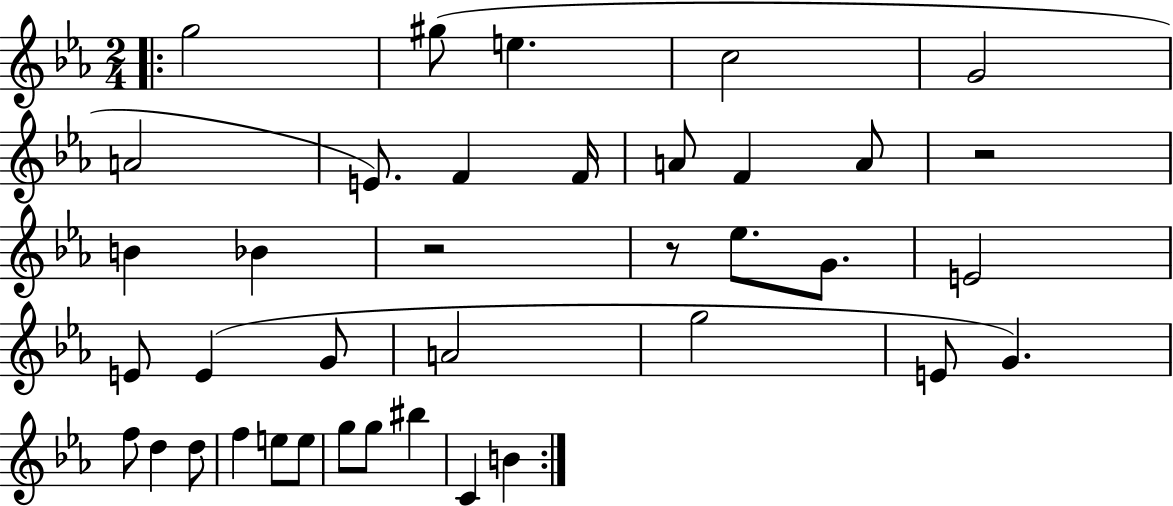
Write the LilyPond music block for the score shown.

{
  \clef treble
  \numericTimeSignature
  \time 2/4
  \key ees \major
  \repeat volta 2 { \bar ".|:" g''2 | gis''8( e''4. | c''2 | g'2 | \break a'2 | e'8.) f'4 f'16 | a'8 f'4 a'8 | r2 | \break b'4 bes'4 | r2 | r8 ees''8. g'8. | e'2 | \break e'8 e'4( g'8 | a'2 | g''2 | e'8 g'4.) | \break f''8 d''4 d''8 | f''4 e''8 e''8 | g''8 g''8 bis''4 | c'4 b'4 | \break }
}